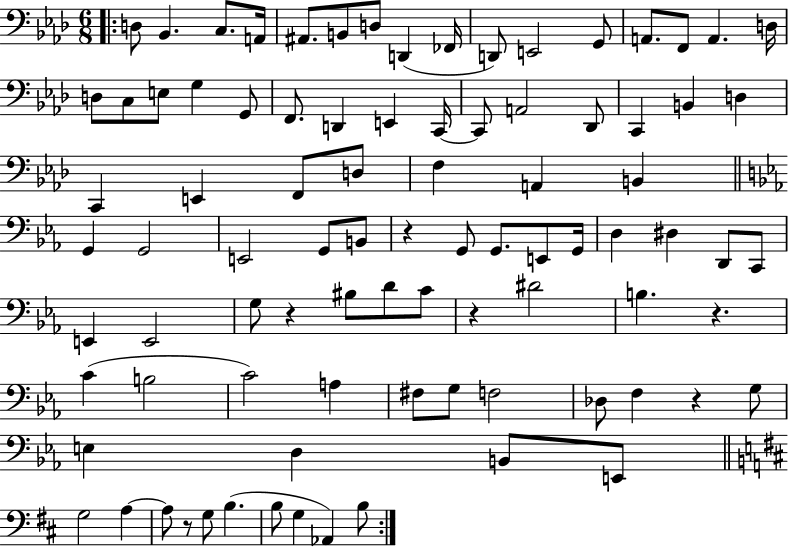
D3/e Bb2/q. C3/e. A2/s A#2/e. B2/e D3/e D2/q Fb2/s D2/e E2/h G2/e A2/e. F2/e A2/q. D3/s D3/e C3/e E3/e G3/q G2/e F2/e. D2/q E2/q C2/s C2/e A2/h Db2/e C2/q B2/q D3/q C2/q E2/q F2/e D3/e F3/q A2/q B2/q G2/q G2/h E2/h G2/e B2/e R/q G2/e G2/e. E2/e G2/s D3/q D#3/q D2/e C2/e E2/q E2/h G3/e R/q B#3/e D4/e C4/e R/q D#4/h B3/q. R/q. C4/q B3/h C4/h A3/q F#3/e G3/e F3/h Db3/e F3/q R/q G3/e E3/q D3/q B2/e E2/e G3/h A3/q A3/e R/e G3/e B3/q. B3/e G3/q Ab2/q B3/e